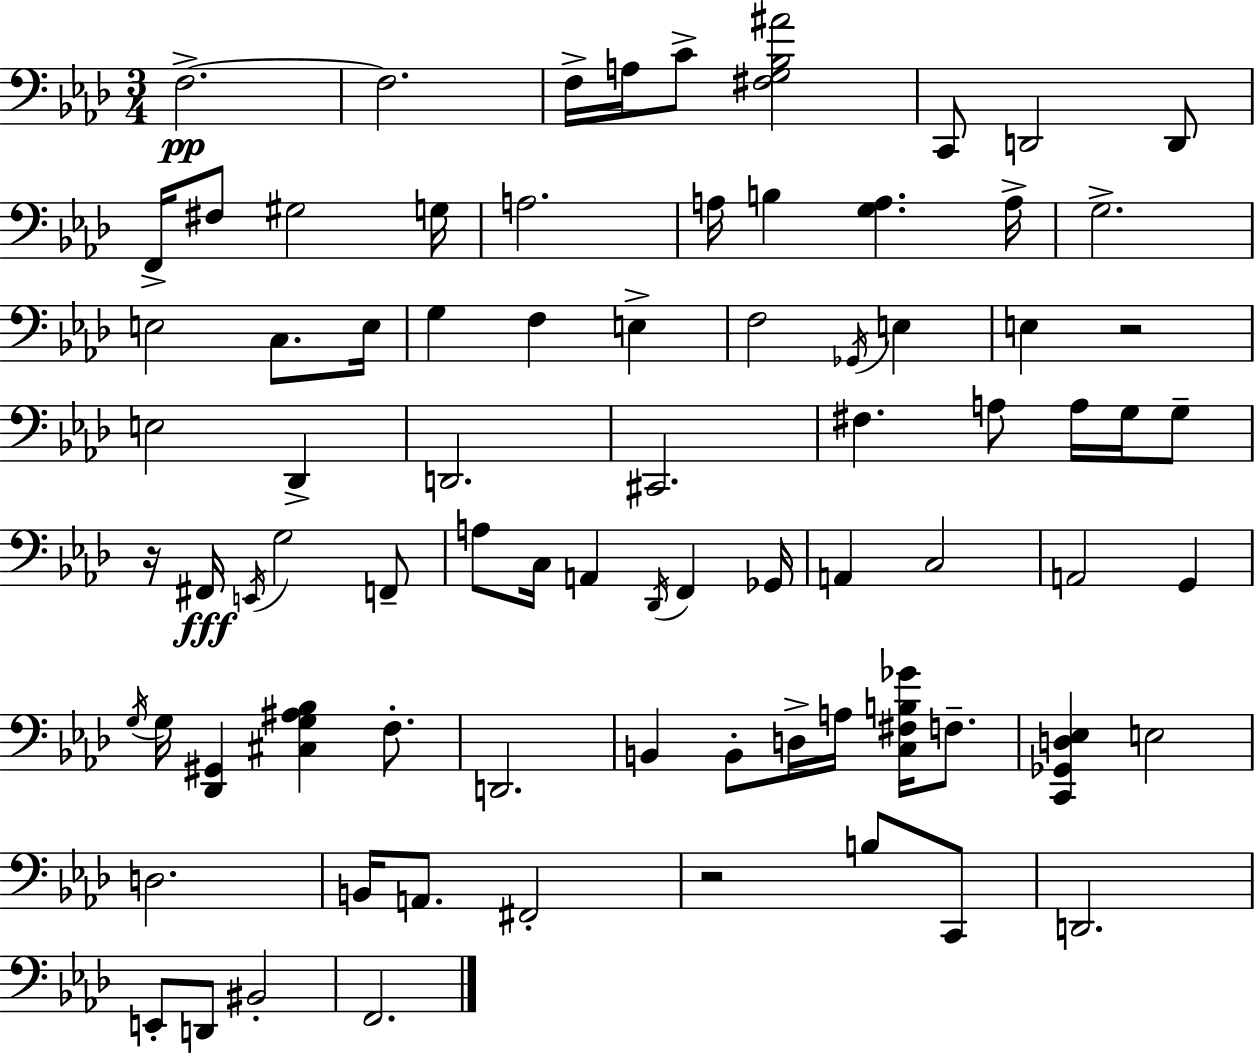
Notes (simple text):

F3/h. F3/h. F3/s A3/s C4/e [F#3,G3,Bb3,A#4]/h C2/e D2/h D2/e F2/s F#3/e G#3/h G3/s A3/h. A3/s B3/q [G3,A3]/q. A3/s G3/h. E3/h C3/e. E3/s G3/q F3/q E3/q F3/h {Gb2/s} E3/q E3/q R/h E3/h Db2/q D2/h. C#2/h. F#3/q. A3/e A3/s G3/s G3/e R/s F#2/s {E2/s} G3/h F2/e A3/e C3/s A2/q {Db2/s} F2/q Gb2/s A2/q C3/h A2/h G2/q {G3/s} G3/s [Db2,G#2]/q [C#3,G3,A#3,Bb3]/q F3/e. D2/h. B2/q B2/e D3/s A3/s [C3,F#3,B3,Gb4]/s F3/e. [C2,Gb2,D3,Eb3]/q E3/h D3/h. B2/s A2/e. F#2/h R/h B3/e C2/e D2/h. E2/e D2/e B#2/h F2/h.